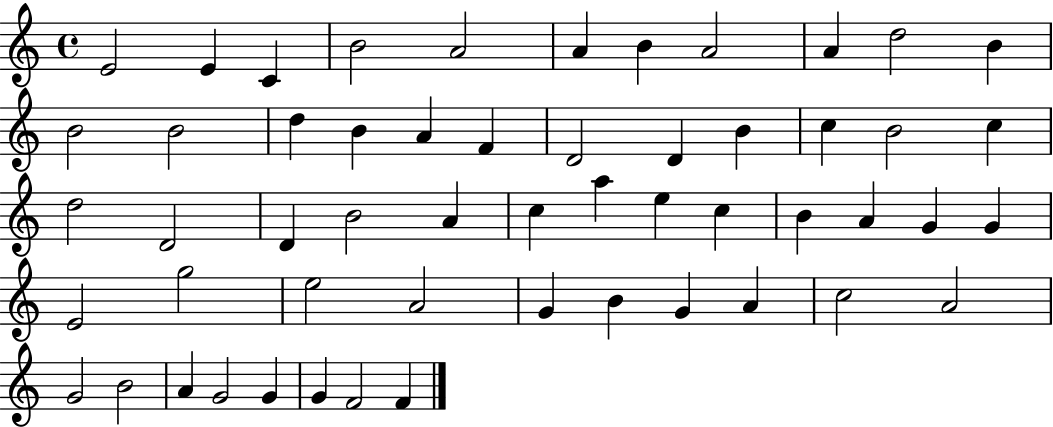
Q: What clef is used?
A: treble